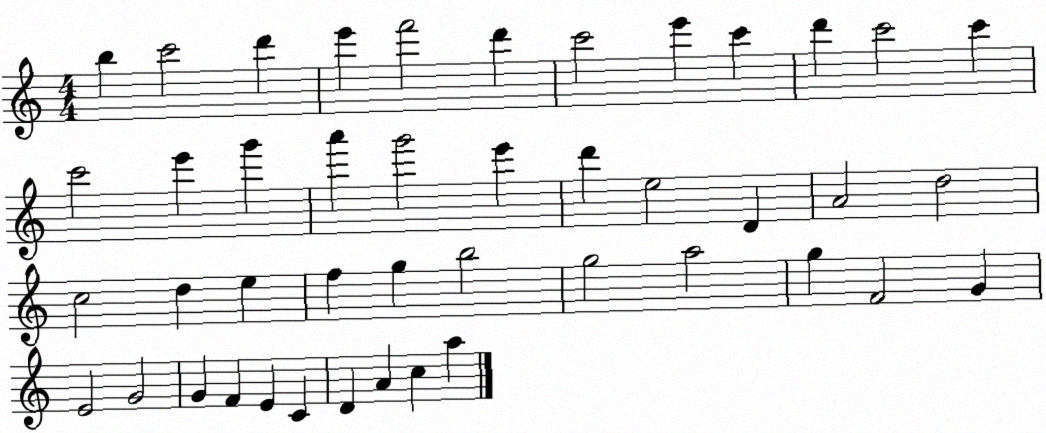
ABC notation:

X:1
T:
M:4/4
L:1/8
K:C
b2 c'4 d'2 | e'2 f'4 d'2 | c'4 e'2 c'2 | d'2 c'4 c'2 |
c'4 e'2 g'2 | a'2 g'4 e'2 | d'2 e4 D2 | A4 d4 |
c4 d2 e2 | f2 g2 b4 | g4 a4 | g2 F4 G2 |
E4 G4 | G2 F2 E2 C2 | D2 A2 c2 a2 |]